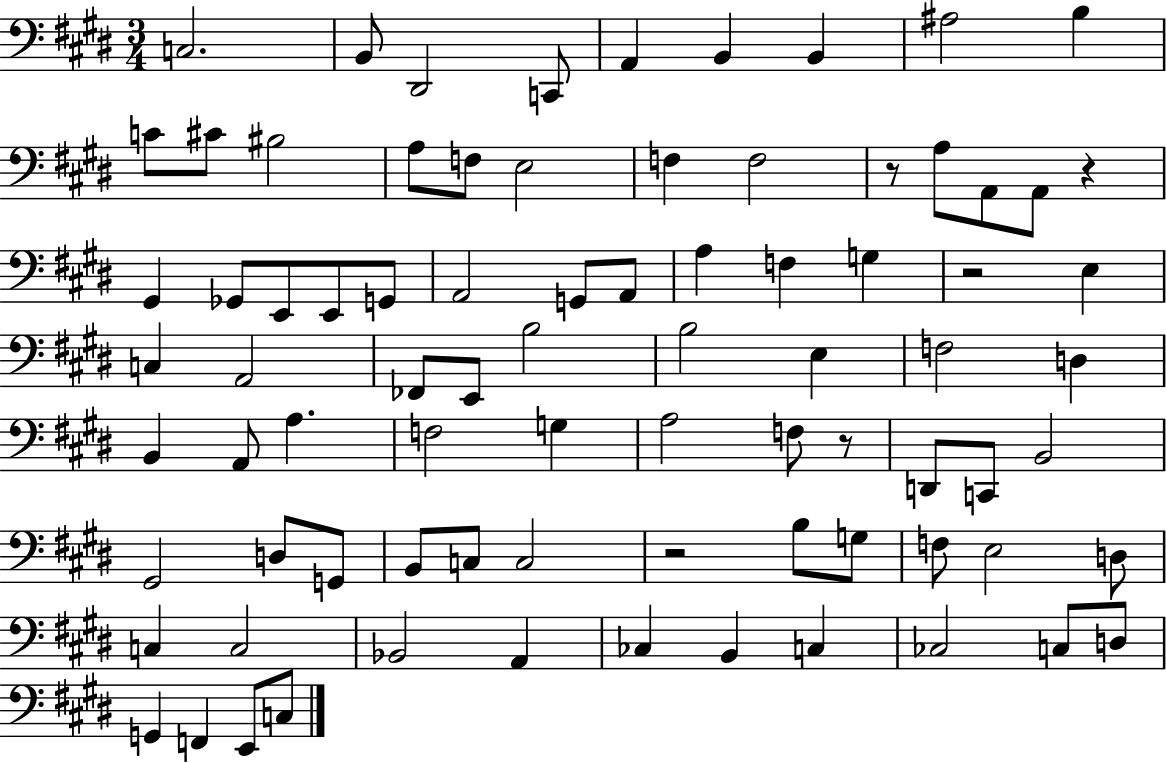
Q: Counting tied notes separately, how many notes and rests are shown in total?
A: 81